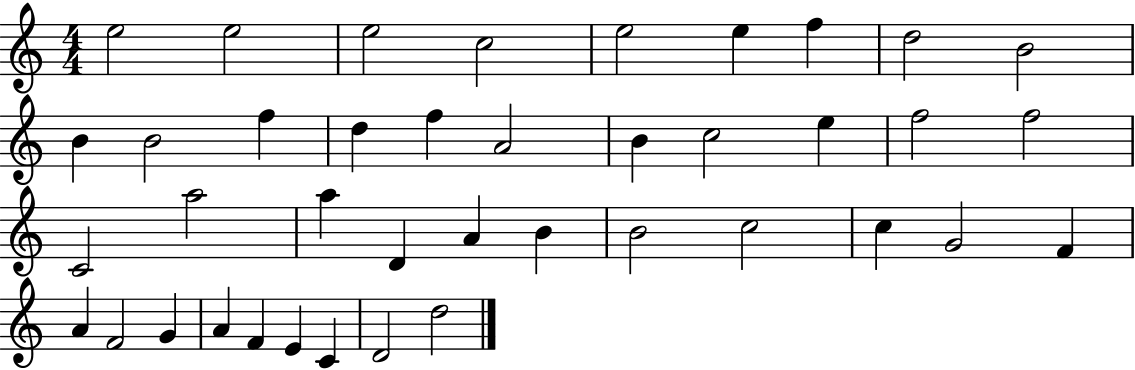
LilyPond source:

{
  \clef treble
  \numericTimeSignature
  \time 4/4
  \key c \major
  e''2 e''2 | e''2 c''2 | e''2 e''4 f''4 | d''2 b'2 | \break b'4 b'2 f''4 | d''4 f''4 a'2 | b'4 c''2 e''4 | f''2 f''2 | \break c'2 a''2 | a''4 d'4 a'4 b'4 | b'2 c''2 | c''4 g'2 f'4 | \break a'4 f'2 g'4 | a'4 f'4 e'4 c'4 | d'2 d''2 | \bar "|."
}